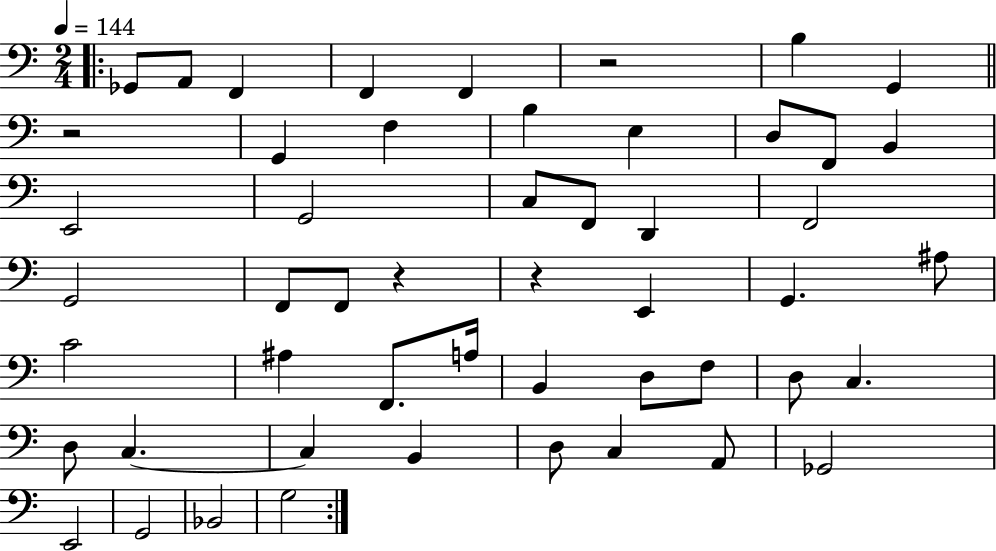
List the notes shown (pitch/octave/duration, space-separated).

Gb2/e A2/e F2/q F2/q F2/q R/h B3/q G2/q R/h G2/q F3/q B3/q E3/q D3/e F2/e B2/q E2/h G2/h C3/e F2/e D2/q F2/h G2/h F2/e F2/e R/q R/q E2/q G2/q. A#3/e C4/h A#3/q F2/e. A3/s B2/q D3/e F3/e D3/e C3/q. D3/e C3/q. C3/q B2/q D3/e C3/q A2/e Gb2/h E2/h G2/h Bb2/h G3/h